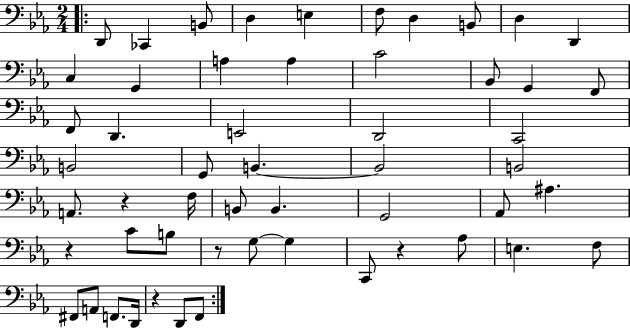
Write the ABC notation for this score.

X:1
T:
M:2/4
L:1/8
K:Eb clef=bass
|: D,, _C,,2 =B,, | D,2 =E,2 | F, D,2 =B,, | D,2 D,,2 |
C,2 G,,2 | =A,2 =A,2 | C4 | B,, G,,2 F,, |
F,, D,,3 | =E,,4 | D,,4 | C,,4 |
=B,,4 | G,, =B,,3- | =B,,4 | =B,,4 |
=A,,3/2 z2 F,/2 | =B,, =B,,3 | G,,4 | A,, ^A,3 |
z2 C =B, | z G,- G,2 | C,, z2 A, | =E,3 F, |
^F,, =A,, =F,,3/2 D,,/2 | z2 D,, F,, :|